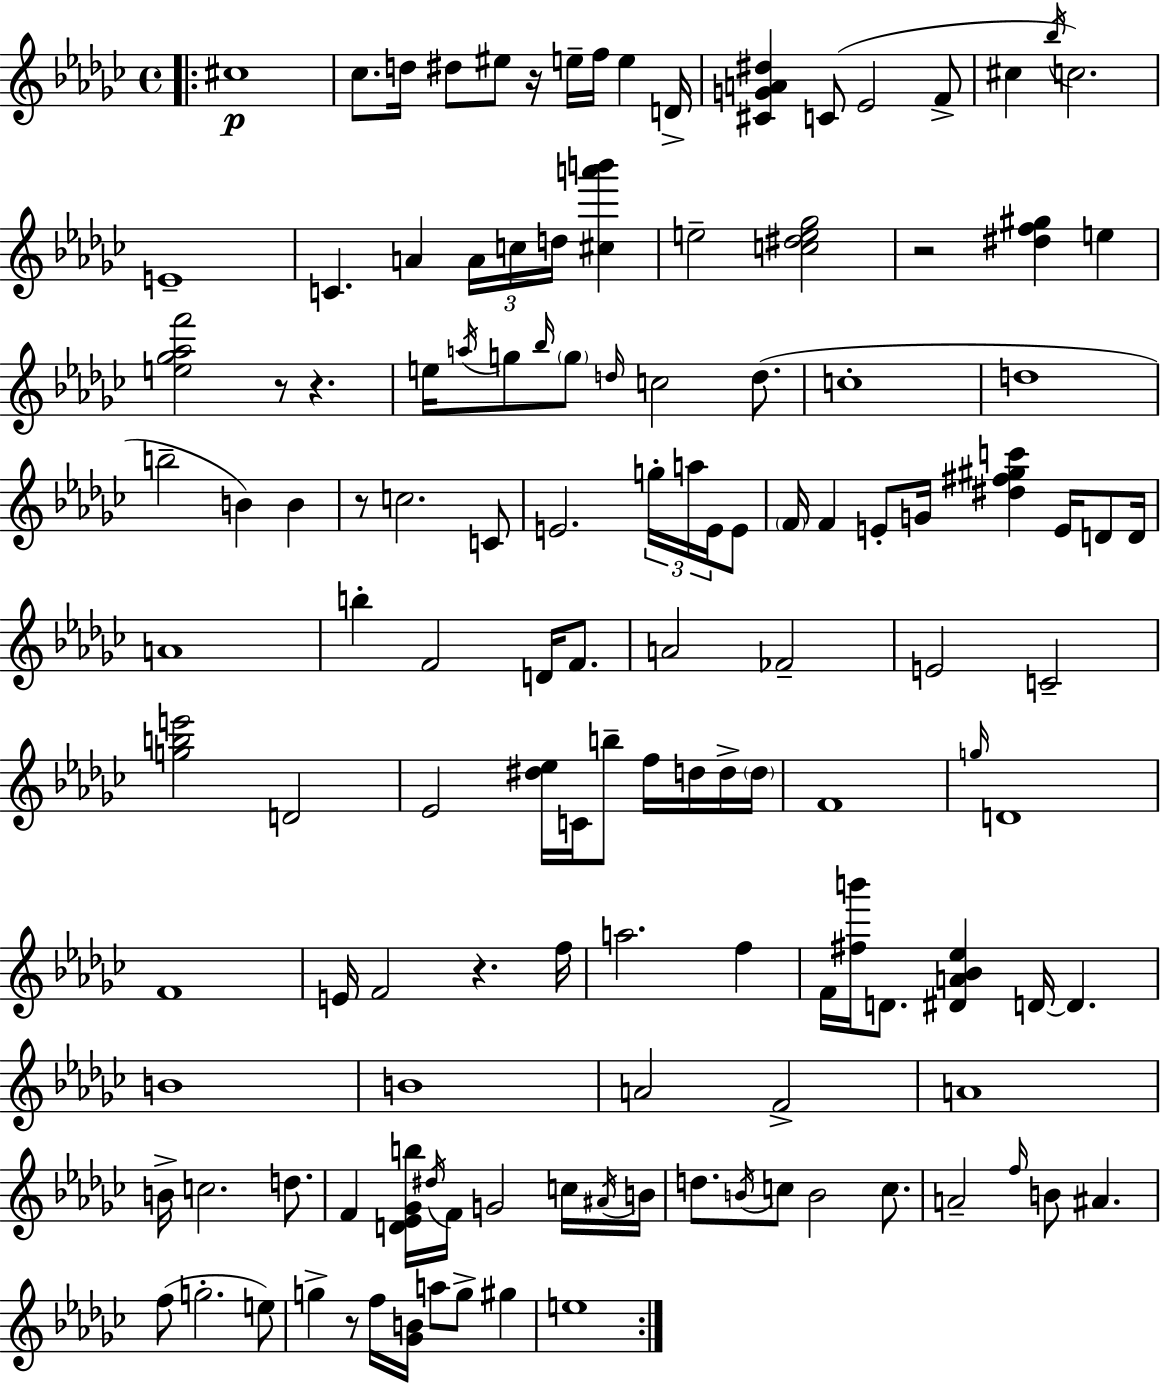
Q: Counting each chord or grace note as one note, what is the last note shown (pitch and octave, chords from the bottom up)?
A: E5